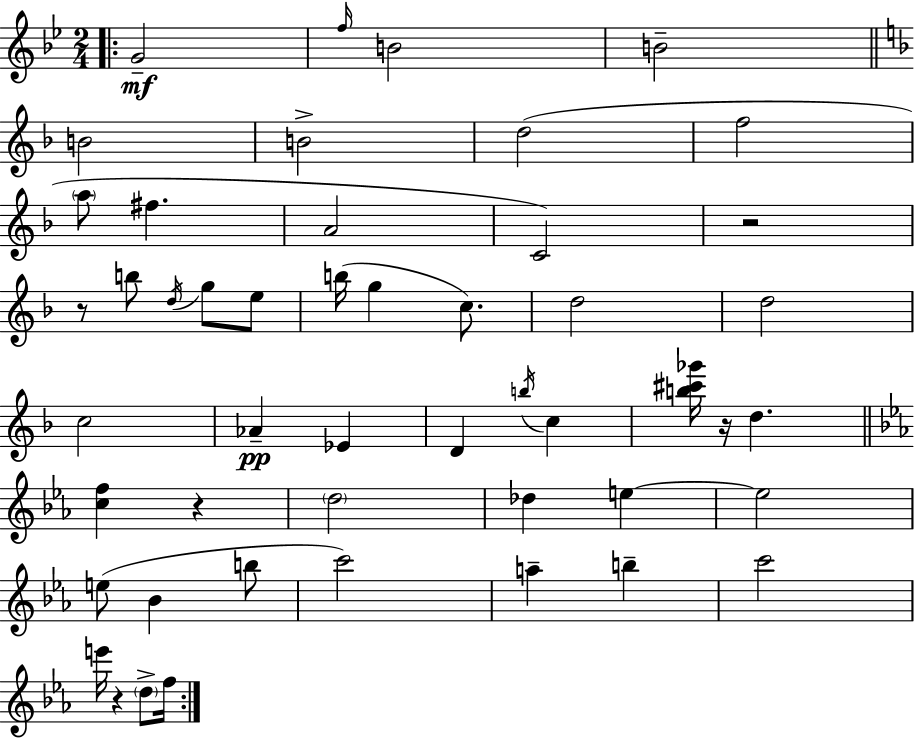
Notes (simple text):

G4/h {F5/s} B4/h B4/h B4/h B4/h D5/h F5/h A5/e F#5/q. A4/h C4/h R/h R/e B5/e {D5/s} G5/e E5/e B5/s G5/q C5/e. D5/h D5/h C5/h Ab4/q Eb4/q D4/q {B5/s} C5/q [B5,C#6,Gb6]/s R/s D5/q. [C5,F5]/q R/q D5/h Db5/q E5/q E5/h E5/e Bb4/q B5/e C6/h A5/q B5/q C6/h E6/s R/q D5/e F5/s